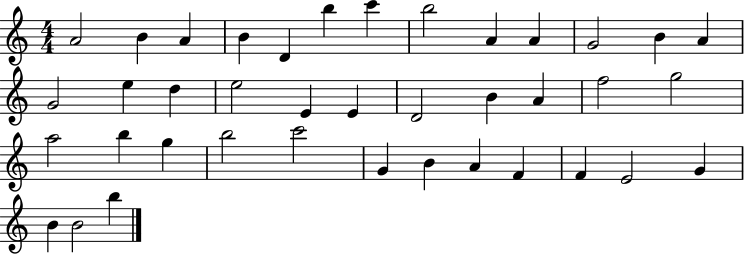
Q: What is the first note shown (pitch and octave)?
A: A4